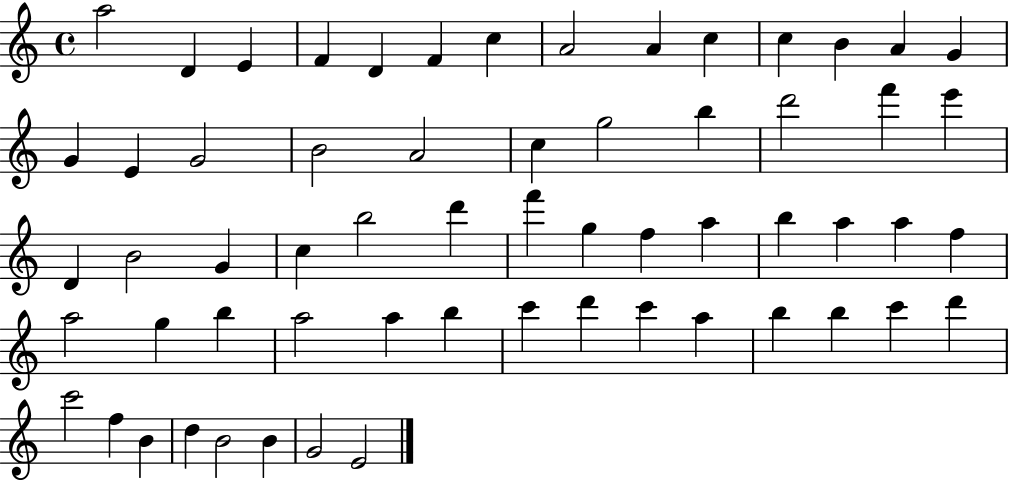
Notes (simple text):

A5/h D4/q E4/q F4/q D4/q F4/q C5/q A4/h A4/q C5/q C5/q B4/q A4/q G4/q G4/q E4/q G4/h B4/h A4/h C5/q G5/h B5/q D6/h F6/q E6/q D4/q B4/h G4/q C5/q B5/h D6/q F6/q G5/q F5/q A5/q B5/q A5/q A5/q F5/q A5/h G5/q B5/q A5/h A5/q B5/q C6/q D6/q C6/q A5/q B5/q B5/q C6/q D6/q C6/h F5/q B4/q D5/q B4/h B4/q G4/h E4/h